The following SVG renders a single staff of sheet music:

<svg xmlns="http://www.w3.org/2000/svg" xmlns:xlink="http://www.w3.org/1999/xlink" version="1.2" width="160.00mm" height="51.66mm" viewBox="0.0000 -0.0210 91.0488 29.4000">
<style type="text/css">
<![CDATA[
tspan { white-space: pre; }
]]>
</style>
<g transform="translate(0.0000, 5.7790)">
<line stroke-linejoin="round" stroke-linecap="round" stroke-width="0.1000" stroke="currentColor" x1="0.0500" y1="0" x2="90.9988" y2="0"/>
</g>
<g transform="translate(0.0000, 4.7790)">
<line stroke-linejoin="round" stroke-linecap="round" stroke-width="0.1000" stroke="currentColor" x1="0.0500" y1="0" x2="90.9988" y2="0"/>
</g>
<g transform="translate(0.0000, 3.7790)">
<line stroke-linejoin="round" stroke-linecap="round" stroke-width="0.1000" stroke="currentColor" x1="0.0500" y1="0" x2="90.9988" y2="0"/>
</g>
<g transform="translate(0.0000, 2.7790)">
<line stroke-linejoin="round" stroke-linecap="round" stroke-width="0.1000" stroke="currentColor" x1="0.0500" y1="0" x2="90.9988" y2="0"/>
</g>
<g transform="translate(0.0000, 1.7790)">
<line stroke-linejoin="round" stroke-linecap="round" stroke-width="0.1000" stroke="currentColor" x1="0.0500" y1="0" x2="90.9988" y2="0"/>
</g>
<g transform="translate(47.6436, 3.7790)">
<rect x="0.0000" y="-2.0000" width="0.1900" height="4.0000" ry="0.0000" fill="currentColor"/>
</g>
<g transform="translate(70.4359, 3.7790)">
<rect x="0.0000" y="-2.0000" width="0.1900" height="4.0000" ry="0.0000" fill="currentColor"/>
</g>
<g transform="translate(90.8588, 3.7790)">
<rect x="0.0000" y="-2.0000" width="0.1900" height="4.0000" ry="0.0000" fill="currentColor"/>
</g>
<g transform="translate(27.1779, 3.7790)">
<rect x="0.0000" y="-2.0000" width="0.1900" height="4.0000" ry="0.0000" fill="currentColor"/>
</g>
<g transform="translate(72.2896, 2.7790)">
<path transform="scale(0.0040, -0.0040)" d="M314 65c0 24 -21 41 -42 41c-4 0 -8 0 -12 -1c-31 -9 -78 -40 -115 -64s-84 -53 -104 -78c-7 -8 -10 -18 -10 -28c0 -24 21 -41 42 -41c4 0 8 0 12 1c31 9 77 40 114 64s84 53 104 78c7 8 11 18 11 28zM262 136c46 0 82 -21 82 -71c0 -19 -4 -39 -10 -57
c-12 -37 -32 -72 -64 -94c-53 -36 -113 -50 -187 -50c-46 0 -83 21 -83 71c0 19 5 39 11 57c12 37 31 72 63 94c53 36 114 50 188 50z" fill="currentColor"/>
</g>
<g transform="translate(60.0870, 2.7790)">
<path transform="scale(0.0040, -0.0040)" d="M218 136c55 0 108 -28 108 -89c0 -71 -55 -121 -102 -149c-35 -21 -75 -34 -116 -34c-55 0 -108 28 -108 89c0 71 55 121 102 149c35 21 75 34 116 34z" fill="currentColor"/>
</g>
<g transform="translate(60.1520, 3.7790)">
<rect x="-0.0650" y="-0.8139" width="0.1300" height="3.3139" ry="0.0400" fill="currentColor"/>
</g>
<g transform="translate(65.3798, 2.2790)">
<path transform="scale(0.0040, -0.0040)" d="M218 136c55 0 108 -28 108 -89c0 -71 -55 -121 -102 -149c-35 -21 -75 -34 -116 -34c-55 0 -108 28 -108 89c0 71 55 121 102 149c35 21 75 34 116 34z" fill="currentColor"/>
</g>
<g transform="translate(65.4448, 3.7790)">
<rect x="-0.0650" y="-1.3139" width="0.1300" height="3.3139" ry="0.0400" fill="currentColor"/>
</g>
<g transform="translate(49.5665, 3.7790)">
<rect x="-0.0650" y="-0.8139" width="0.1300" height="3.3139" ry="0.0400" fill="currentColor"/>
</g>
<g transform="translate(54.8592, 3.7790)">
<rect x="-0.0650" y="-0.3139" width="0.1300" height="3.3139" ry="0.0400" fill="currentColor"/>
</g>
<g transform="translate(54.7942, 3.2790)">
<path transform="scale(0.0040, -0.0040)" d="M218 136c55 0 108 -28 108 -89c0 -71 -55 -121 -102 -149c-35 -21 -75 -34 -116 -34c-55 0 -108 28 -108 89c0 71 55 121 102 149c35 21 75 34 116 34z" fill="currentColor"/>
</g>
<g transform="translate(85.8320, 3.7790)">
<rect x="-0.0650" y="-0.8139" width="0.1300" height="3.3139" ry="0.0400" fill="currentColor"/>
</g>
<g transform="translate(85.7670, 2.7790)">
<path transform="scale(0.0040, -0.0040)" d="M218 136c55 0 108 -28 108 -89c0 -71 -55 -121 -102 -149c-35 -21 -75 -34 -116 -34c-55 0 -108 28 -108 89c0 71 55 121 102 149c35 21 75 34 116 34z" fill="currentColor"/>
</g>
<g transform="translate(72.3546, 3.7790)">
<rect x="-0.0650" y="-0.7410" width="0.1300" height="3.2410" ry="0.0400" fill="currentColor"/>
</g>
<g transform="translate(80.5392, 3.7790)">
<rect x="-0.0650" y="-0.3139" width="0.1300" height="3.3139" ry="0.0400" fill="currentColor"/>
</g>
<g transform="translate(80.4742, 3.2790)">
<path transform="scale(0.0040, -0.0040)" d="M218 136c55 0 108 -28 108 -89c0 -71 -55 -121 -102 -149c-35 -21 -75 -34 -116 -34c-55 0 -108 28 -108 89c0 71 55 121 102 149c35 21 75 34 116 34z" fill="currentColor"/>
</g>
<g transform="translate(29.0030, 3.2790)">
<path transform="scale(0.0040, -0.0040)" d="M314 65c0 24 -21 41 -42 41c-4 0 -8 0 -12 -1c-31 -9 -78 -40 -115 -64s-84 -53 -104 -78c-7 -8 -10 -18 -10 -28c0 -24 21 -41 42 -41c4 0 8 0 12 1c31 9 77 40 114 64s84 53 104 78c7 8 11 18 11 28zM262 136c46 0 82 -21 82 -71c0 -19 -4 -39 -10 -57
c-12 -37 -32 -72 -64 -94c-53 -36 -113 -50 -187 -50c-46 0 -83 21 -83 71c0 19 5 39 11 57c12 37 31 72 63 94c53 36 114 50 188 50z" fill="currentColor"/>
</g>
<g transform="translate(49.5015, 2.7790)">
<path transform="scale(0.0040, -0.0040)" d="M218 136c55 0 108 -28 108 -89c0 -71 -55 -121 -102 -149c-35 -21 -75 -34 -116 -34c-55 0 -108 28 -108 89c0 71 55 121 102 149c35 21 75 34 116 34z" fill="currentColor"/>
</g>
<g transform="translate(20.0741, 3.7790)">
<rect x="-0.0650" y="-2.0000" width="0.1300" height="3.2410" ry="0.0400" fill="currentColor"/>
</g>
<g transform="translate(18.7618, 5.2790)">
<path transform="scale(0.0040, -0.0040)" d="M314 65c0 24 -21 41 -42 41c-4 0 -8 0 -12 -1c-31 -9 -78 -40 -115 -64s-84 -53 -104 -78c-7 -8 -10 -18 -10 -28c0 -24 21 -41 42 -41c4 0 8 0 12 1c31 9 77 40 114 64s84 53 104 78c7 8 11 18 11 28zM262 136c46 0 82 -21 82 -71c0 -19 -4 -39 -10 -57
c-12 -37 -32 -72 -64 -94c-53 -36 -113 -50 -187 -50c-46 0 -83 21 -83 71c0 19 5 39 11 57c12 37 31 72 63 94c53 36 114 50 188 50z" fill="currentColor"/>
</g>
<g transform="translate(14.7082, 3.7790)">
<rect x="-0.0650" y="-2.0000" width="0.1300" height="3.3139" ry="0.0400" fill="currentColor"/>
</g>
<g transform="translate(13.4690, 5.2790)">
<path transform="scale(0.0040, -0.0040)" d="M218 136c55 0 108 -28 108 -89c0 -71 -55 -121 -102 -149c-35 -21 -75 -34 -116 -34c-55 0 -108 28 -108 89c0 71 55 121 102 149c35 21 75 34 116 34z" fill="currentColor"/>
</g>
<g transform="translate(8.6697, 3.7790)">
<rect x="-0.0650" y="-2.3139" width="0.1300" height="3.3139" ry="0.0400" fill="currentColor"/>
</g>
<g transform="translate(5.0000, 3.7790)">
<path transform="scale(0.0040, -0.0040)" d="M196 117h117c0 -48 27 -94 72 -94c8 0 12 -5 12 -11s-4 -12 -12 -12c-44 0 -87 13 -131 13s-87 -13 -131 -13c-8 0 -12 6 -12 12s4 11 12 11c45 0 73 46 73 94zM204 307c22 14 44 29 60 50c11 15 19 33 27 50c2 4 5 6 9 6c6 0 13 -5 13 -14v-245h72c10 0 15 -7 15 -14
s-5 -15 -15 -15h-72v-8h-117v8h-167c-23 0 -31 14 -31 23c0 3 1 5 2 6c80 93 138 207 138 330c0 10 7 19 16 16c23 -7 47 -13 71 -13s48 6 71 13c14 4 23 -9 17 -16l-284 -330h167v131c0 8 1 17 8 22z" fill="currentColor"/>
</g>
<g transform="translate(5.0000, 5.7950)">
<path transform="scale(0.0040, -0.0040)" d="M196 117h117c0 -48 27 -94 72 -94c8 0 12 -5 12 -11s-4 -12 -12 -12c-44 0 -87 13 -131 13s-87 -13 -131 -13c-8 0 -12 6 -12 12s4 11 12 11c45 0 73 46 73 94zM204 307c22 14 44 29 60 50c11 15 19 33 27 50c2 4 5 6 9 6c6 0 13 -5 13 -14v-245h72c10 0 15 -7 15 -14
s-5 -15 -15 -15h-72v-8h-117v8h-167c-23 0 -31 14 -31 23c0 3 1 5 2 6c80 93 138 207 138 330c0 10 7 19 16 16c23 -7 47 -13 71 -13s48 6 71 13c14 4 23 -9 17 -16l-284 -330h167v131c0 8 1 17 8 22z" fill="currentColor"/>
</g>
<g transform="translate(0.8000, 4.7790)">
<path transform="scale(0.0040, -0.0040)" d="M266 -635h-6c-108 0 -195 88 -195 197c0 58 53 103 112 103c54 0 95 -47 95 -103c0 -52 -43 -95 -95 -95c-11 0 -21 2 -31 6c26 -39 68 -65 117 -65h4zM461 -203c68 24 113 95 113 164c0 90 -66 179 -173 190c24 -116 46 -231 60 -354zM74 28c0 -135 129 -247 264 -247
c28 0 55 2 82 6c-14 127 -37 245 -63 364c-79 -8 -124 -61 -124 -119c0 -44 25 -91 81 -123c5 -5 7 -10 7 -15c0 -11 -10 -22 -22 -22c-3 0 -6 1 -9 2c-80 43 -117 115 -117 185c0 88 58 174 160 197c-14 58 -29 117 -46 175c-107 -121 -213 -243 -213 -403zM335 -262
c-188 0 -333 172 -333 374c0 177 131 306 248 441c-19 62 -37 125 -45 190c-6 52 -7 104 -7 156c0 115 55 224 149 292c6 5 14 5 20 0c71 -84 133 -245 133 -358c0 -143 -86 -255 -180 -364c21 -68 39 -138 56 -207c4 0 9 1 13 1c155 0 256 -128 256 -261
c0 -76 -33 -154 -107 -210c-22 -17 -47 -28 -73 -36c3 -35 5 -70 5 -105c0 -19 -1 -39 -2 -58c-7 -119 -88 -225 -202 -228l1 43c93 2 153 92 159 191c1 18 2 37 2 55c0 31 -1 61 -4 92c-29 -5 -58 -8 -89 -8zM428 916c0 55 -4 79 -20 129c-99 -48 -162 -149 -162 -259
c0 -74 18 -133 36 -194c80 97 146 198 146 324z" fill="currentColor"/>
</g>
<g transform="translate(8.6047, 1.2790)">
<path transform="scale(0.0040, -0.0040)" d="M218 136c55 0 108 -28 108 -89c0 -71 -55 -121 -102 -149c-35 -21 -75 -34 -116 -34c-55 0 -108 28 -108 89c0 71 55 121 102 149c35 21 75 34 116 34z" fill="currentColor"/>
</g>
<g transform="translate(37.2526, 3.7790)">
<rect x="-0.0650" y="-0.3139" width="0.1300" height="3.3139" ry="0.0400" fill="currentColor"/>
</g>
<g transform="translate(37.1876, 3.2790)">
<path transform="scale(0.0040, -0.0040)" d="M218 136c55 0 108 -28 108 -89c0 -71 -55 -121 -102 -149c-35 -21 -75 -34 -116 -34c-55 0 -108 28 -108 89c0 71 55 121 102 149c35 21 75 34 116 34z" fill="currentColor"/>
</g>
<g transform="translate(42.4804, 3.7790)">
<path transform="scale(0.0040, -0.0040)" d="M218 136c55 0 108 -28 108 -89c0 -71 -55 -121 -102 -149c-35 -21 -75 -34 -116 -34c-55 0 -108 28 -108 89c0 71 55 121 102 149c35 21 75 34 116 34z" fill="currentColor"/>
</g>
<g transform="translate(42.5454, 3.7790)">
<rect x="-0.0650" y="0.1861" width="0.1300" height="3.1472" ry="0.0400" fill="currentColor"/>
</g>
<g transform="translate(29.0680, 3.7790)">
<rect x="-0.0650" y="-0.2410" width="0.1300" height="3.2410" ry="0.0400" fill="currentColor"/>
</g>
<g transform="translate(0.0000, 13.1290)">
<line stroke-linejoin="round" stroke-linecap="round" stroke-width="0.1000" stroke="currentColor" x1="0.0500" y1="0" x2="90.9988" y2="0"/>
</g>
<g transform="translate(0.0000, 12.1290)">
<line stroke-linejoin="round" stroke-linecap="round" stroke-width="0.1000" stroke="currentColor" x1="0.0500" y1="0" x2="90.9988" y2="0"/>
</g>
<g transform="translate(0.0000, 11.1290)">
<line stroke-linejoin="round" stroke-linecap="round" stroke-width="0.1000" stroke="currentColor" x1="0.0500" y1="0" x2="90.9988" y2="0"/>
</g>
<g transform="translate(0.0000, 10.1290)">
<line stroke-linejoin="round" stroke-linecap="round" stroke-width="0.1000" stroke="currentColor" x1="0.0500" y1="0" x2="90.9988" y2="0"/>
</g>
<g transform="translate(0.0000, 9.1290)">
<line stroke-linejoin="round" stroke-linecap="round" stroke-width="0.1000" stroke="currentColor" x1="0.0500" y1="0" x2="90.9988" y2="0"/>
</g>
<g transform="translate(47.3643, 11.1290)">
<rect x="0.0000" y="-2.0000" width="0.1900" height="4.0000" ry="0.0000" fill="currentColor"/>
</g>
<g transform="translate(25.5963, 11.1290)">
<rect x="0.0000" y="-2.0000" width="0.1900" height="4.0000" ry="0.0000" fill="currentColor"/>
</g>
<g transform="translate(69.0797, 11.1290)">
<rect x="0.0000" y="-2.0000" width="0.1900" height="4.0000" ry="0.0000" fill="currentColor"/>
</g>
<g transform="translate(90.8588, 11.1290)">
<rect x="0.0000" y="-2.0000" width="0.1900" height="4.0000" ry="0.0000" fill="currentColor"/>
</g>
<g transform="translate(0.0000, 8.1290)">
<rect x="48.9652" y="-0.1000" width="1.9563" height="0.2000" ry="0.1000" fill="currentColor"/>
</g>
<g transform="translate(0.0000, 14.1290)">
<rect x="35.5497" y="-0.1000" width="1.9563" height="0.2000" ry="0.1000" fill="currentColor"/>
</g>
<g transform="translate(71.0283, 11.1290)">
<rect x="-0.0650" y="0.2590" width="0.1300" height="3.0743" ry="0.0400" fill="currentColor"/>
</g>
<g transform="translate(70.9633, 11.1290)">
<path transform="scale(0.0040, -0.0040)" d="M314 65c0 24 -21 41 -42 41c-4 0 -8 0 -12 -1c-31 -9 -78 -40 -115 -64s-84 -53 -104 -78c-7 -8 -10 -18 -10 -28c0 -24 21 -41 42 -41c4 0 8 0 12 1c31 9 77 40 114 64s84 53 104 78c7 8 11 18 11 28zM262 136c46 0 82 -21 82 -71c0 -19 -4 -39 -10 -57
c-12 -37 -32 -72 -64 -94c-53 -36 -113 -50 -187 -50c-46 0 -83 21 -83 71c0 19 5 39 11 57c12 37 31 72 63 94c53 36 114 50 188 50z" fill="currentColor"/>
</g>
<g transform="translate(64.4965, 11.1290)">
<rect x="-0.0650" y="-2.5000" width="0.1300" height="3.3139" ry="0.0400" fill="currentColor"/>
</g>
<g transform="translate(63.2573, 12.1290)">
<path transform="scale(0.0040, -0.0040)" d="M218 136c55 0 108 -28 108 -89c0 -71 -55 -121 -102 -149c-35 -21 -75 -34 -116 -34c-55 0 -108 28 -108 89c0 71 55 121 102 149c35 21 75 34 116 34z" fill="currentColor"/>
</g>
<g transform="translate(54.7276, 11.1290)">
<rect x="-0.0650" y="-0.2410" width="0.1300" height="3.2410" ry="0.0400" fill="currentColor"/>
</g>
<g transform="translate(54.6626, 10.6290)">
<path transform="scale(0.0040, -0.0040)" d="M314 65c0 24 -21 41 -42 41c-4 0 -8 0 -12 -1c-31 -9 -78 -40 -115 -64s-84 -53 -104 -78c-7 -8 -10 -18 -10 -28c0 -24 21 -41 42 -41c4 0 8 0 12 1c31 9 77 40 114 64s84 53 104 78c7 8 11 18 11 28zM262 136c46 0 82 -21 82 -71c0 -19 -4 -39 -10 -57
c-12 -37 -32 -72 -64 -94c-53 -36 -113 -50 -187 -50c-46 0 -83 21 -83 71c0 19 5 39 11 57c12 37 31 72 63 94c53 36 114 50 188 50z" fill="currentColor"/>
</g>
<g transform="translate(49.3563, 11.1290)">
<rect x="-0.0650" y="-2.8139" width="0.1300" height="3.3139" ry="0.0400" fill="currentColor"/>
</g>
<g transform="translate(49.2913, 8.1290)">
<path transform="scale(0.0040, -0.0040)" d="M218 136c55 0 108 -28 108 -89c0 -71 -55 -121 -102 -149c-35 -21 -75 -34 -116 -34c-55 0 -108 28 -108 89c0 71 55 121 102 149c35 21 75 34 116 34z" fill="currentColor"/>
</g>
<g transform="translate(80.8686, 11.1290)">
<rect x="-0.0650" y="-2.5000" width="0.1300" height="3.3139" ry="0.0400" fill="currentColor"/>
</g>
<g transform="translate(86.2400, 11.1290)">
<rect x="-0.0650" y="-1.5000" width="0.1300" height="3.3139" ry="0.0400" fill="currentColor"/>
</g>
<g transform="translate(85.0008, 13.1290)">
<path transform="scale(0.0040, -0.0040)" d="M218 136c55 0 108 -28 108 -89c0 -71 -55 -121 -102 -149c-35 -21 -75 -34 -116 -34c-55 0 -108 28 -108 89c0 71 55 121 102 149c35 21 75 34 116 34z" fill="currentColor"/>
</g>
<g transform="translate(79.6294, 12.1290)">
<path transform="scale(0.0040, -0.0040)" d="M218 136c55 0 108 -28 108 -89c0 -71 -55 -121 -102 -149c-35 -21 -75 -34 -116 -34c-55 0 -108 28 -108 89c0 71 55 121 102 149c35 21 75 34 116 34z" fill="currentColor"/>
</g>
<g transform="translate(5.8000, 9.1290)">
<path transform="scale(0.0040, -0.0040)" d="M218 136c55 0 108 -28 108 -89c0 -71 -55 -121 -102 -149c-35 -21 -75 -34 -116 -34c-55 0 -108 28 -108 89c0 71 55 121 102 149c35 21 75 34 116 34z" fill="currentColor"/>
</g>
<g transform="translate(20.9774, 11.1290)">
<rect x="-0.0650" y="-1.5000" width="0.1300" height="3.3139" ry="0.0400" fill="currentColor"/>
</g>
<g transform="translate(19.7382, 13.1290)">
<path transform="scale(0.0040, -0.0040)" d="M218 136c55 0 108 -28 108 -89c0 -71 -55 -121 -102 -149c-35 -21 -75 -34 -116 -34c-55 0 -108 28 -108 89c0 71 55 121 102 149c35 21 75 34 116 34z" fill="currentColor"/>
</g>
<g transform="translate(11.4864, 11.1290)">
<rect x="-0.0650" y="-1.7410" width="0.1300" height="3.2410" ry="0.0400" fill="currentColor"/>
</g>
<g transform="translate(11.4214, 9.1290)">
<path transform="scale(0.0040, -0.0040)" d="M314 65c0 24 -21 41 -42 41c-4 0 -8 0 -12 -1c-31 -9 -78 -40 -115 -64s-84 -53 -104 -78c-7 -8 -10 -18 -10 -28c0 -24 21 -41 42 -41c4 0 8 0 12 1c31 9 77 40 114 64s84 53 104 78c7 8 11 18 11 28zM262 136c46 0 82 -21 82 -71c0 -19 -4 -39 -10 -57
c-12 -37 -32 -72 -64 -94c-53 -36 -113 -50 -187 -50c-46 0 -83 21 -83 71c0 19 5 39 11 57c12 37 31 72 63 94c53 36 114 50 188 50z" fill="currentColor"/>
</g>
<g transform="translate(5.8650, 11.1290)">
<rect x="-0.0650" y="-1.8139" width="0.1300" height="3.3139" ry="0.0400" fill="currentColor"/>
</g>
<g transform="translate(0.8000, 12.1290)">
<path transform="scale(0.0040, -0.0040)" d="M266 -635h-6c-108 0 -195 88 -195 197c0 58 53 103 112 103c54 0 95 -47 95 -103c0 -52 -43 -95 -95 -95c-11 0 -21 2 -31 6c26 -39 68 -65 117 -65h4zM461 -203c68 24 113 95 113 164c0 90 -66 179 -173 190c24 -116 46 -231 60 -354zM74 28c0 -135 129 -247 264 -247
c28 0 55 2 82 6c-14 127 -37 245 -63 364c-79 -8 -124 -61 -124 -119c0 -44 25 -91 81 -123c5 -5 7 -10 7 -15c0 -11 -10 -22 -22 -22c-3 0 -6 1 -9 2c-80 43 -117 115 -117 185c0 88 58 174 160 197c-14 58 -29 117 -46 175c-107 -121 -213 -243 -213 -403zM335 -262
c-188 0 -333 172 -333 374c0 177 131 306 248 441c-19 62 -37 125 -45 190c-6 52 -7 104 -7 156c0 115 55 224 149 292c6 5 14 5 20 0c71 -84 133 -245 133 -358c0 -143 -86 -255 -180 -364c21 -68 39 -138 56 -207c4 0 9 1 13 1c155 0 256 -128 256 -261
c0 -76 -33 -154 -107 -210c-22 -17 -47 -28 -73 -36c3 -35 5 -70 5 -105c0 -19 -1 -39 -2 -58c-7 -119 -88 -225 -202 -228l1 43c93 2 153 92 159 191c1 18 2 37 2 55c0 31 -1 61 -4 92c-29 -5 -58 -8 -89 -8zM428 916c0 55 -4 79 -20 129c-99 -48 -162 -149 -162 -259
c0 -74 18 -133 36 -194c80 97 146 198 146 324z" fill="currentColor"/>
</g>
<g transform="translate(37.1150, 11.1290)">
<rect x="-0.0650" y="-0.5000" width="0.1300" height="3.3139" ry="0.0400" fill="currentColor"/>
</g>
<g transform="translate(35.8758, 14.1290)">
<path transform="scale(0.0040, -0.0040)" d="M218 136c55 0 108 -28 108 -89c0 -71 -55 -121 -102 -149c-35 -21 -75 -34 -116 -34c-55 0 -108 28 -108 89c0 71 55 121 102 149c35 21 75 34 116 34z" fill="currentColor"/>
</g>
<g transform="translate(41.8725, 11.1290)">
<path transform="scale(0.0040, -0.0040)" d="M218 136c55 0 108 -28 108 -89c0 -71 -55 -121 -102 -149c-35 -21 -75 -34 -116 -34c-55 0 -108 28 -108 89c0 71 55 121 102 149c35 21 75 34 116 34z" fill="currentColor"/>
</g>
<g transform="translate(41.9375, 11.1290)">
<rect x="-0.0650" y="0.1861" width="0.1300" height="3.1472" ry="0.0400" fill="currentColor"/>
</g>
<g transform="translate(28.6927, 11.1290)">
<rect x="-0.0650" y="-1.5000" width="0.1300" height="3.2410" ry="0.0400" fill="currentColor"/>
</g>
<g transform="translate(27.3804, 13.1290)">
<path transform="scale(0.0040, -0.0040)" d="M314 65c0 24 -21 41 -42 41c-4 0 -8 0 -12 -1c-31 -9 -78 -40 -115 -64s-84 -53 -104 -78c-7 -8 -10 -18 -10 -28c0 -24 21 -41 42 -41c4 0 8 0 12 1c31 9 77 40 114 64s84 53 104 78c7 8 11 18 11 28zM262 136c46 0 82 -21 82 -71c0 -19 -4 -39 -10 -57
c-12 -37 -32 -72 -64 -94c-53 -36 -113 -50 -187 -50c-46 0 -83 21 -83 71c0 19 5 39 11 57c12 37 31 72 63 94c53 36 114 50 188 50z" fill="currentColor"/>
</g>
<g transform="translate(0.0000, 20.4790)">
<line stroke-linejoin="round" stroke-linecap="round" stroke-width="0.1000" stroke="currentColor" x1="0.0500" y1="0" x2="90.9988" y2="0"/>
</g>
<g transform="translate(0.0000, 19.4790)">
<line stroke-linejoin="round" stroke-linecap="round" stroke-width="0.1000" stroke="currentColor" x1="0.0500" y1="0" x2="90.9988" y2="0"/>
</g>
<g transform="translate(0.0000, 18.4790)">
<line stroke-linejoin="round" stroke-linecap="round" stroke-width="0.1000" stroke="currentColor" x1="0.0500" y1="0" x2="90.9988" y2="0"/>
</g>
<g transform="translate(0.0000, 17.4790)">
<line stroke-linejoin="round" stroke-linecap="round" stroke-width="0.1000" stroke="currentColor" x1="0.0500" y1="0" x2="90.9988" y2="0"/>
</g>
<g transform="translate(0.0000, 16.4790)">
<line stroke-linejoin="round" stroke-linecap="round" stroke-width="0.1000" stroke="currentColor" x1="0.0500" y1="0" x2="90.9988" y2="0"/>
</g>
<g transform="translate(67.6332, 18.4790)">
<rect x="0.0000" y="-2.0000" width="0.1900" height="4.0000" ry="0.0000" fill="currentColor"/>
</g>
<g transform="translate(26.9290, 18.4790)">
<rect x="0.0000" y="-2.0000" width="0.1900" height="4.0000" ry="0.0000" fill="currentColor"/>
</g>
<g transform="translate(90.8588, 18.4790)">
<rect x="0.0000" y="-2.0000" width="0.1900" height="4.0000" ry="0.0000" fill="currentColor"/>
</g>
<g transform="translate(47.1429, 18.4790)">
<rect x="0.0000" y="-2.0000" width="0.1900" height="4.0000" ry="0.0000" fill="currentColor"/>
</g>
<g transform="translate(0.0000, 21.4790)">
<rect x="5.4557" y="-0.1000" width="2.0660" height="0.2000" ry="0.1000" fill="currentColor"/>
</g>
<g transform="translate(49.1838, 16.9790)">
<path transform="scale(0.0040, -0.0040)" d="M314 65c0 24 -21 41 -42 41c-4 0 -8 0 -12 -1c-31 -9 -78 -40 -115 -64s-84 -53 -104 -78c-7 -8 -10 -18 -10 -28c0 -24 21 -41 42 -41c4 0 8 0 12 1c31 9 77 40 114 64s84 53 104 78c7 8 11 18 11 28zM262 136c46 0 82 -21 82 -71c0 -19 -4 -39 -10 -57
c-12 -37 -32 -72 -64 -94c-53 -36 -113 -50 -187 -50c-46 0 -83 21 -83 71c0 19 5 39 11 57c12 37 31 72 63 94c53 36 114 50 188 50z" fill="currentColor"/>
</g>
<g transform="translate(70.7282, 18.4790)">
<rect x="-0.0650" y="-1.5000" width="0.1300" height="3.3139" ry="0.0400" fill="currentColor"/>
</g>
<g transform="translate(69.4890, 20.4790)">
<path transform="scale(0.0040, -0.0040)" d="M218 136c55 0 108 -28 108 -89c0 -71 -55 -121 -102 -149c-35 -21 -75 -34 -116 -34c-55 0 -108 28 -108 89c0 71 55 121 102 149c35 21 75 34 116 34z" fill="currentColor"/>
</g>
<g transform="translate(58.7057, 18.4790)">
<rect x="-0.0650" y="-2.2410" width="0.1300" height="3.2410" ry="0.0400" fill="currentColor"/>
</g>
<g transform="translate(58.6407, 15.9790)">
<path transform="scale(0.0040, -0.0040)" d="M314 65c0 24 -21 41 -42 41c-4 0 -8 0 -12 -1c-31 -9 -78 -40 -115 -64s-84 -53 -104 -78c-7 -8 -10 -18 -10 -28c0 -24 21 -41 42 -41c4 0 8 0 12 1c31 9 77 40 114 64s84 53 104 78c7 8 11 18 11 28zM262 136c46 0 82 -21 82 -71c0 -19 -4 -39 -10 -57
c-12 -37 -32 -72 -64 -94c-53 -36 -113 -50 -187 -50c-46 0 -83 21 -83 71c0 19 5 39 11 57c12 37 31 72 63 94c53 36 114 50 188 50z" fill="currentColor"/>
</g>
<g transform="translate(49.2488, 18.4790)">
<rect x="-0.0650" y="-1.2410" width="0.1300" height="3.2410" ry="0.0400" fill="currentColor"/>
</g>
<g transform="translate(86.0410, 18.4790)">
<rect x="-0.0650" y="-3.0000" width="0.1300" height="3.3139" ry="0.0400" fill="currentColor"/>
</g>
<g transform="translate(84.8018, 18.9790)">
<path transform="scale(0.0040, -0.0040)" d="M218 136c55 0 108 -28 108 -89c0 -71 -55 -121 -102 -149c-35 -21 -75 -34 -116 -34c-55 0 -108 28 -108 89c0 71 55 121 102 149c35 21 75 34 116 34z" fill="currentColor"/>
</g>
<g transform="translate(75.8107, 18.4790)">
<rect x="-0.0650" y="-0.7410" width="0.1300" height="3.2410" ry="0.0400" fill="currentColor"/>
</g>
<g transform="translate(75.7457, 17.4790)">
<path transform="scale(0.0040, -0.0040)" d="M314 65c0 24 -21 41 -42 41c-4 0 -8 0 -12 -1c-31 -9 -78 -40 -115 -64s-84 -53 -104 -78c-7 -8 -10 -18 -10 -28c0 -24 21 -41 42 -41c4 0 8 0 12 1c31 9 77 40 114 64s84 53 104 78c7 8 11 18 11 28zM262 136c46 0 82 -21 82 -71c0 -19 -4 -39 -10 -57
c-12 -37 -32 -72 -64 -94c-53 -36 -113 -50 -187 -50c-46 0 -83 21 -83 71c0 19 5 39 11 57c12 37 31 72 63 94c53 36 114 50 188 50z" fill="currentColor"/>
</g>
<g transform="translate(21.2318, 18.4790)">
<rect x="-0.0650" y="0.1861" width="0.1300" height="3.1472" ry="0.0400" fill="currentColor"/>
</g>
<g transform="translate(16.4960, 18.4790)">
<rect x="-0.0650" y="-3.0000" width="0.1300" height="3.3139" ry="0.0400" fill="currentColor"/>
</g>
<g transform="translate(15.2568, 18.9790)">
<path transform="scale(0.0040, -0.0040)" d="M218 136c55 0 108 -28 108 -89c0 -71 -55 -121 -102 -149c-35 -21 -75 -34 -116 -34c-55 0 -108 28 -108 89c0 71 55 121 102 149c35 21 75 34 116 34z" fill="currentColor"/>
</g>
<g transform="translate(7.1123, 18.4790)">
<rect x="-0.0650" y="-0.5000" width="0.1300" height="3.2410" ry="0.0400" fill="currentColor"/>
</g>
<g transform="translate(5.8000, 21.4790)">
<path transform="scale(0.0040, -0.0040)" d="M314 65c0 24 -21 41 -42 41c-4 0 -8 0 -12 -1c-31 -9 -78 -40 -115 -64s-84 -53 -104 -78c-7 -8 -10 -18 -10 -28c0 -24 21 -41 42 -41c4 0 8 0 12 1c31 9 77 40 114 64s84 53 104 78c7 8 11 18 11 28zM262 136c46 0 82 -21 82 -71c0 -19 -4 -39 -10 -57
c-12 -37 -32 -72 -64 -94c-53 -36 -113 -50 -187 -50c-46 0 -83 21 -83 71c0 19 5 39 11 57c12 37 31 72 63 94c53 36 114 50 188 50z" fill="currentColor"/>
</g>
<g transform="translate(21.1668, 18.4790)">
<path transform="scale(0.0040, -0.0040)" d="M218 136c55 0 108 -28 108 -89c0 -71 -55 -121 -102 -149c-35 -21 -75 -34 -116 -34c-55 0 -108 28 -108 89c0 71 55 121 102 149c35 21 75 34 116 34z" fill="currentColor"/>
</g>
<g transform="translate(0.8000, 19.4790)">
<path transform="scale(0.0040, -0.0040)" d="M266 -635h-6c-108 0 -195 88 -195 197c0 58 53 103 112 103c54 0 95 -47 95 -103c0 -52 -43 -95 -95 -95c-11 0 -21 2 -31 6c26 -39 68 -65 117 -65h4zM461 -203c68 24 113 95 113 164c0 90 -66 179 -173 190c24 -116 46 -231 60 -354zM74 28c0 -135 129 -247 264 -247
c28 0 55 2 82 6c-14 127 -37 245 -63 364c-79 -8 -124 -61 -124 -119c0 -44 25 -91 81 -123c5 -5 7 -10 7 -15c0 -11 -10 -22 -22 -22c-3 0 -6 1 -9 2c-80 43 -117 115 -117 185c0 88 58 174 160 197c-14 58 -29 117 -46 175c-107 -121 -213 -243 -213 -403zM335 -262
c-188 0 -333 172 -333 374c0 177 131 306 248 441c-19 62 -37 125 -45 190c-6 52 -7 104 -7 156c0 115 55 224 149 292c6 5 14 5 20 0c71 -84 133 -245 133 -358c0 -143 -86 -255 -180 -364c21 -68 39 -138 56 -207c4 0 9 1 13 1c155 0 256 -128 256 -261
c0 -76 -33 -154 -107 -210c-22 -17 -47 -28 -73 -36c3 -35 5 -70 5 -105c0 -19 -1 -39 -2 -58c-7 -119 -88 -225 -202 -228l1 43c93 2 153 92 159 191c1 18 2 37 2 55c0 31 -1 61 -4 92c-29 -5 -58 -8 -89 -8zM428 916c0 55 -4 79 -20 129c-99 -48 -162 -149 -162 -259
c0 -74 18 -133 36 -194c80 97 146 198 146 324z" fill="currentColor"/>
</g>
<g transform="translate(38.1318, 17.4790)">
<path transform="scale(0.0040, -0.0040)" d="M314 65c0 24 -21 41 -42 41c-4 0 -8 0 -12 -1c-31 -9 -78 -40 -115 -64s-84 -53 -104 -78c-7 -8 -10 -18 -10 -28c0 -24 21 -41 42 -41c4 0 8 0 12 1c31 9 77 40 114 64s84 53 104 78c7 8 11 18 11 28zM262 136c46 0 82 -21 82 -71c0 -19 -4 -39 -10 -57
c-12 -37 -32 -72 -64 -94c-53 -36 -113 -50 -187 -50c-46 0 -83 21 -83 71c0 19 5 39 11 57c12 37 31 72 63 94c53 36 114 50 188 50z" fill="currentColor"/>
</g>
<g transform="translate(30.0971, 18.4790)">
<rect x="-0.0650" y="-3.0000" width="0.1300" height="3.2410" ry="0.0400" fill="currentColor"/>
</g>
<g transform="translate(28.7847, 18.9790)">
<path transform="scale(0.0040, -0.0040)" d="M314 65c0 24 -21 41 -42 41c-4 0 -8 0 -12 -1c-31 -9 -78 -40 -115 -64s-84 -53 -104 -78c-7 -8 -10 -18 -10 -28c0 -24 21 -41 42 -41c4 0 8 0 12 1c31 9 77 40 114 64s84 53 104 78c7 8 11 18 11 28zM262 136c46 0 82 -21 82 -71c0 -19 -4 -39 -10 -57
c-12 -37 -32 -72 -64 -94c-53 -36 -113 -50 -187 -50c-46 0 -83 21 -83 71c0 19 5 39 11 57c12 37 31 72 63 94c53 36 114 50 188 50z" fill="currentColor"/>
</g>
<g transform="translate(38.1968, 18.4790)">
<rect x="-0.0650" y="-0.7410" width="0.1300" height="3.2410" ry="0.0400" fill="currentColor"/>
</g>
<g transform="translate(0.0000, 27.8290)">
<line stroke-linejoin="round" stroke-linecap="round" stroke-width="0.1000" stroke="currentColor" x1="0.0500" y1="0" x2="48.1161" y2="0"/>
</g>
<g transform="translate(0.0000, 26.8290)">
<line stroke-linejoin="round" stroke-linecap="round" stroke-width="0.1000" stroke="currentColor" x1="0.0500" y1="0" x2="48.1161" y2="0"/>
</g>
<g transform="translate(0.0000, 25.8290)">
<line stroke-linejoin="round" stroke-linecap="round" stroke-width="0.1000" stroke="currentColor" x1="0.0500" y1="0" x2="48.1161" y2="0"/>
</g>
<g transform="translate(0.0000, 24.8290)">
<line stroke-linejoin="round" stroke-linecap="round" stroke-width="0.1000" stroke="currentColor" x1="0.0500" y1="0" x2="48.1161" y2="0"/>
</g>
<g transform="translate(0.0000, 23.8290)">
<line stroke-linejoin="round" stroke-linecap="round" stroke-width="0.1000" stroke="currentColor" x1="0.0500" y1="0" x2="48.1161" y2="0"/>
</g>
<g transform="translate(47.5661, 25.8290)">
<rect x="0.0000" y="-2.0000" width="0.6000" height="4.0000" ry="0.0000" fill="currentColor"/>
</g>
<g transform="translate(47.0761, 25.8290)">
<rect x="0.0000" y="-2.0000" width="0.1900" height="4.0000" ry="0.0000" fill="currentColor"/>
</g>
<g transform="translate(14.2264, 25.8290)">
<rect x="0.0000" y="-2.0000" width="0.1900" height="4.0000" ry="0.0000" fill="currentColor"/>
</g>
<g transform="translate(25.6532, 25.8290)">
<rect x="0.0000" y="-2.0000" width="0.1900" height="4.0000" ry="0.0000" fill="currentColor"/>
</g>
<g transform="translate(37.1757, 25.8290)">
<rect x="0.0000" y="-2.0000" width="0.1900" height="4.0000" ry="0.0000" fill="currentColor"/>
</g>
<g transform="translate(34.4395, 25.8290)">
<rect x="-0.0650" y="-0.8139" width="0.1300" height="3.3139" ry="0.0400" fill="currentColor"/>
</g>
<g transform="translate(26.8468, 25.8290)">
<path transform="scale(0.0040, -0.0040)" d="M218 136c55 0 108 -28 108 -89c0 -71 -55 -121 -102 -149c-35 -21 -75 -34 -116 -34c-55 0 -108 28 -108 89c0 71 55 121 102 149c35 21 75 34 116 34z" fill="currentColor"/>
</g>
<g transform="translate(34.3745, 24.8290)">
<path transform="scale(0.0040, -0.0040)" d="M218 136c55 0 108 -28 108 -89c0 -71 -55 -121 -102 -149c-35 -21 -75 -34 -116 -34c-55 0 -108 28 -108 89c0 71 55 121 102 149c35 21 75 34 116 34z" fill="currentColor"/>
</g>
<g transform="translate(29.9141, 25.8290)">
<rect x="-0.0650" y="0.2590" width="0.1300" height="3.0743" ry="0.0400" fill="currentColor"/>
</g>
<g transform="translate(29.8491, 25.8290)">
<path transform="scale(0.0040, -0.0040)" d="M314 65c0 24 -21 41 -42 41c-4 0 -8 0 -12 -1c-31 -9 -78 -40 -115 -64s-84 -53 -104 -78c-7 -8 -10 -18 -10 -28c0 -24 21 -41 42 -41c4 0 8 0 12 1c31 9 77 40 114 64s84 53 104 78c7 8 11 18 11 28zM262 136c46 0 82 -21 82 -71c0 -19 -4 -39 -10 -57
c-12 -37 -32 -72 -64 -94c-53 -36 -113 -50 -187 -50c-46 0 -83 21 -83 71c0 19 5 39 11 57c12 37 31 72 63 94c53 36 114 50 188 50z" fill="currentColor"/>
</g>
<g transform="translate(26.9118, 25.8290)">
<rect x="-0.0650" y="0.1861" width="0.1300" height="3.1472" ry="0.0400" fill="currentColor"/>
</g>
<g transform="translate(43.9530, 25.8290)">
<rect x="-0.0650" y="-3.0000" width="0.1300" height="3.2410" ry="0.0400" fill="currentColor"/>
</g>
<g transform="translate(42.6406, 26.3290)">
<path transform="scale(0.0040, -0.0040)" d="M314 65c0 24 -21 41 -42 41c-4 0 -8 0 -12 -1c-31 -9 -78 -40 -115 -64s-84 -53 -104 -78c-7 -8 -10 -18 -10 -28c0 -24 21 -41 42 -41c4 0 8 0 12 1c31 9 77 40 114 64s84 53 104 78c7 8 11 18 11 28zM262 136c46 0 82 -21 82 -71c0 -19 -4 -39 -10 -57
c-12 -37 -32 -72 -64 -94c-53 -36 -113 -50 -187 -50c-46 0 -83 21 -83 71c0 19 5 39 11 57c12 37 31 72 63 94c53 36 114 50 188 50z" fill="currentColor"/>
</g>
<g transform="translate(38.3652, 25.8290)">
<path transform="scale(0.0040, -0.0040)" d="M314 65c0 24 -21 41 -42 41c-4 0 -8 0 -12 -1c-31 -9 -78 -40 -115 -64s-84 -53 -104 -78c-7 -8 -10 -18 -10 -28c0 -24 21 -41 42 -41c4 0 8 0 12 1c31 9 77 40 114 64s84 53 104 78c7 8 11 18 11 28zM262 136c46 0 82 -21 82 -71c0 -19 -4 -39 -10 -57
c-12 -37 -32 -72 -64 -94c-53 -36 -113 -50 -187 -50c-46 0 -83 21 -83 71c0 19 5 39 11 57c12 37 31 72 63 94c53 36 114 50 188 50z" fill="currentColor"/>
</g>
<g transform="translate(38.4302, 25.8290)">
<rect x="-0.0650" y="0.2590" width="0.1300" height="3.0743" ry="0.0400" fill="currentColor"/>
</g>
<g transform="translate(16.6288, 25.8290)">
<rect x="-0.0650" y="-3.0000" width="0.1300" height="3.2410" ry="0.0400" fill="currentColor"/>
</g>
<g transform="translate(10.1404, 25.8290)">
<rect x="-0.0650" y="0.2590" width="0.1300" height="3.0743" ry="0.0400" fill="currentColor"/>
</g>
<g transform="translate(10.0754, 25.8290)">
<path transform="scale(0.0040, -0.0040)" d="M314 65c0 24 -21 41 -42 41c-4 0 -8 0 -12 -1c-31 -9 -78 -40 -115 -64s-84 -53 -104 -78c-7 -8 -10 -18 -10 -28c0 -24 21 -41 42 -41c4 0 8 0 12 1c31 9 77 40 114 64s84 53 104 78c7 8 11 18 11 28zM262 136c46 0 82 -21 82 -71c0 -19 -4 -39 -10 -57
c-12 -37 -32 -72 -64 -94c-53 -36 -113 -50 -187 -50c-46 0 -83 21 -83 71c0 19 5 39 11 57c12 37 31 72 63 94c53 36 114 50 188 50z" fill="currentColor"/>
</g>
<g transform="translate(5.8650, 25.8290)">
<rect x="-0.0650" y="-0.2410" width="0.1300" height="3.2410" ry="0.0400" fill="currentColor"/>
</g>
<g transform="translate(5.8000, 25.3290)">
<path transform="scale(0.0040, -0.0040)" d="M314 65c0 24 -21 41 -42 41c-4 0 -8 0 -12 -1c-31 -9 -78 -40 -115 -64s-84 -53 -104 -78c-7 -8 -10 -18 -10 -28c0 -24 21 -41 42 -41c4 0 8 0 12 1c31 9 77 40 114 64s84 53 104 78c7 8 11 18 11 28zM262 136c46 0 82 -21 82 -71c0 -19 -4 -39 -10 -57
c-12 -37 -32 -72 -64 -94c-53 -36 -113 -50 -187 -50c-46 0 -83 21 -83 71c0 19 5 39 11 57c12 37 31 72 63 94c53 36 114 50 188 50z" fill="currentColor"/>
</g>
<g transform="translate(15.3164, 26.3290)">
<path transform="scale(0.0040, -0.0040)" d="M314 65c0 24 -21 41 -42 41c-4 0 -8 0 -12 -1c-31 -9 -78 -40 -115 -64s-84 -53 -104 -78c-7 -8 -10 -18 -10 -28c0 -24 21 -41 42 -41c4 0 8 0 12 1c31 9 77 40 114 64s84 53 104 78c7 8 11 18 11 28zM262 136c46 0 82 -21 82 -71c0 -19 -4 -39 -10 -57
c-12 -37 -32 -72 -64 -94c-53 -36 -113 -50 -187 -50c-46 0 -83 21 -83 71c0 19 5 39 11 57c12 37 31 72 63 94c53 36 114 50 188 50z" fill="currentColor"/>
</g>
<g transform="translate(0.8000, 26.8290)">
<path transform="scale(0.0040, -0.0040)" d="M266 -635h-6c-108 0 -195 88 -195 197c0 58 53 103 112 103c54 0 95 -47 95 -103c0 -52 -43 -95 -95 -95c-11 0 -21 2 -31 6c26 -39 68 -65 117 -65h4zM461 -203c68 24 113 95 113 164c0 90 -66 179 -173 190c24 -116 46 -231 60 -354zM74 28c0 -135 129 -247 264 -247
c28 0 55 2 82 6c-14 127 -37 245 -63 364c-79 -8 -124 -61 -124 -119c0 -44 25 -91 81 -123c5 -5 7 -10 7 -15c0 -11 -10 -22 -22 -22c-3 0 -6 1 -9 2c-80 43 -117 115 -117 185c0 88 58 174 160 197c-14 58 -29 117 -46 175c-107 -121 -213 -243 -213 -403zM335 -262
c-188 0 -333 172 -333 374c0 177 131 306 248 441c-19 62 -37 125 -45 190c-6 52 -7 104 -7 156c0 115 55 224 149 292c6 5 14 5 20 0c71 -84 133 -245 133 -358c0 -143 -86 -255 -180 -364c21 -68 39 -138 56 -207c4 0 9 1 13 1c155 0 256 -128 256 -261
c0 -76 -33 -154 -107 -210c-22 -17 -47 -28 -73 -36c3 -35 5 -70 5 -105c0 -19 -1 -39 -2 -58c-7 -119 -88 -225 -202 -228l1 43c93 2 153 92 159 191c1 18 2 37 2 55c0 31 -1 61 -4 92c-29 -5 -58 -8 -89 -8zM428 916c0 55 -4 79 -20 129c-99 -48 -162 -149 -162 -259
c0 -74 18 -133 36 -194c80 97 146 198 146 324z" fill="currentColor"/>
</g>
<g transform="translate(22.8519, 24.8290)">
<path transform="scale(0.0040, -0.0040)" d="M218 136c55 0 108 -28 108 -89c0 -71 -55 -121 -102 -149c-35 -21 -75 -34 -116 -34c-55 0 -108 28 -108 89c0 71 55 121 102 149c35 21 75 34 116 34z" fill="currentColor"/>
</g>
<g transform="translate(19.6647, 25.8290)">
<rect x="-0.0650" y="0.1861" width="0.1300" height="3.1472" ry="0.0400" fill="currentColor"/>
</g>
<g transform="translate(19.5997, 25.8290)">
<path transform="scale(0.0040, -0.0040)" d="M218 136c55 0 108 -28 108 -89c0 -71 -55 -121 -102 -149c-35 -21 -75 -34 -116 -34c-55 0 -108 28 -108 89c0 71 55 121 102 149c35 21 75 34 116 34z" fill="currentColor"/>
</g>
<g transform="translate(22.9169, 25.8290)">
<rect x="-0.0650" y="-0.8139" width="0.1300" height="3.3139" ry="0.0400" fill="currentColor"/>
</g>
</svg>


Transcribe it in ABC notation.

X:1
T:
M:4/4
L:1/8
K:C
g2 F2 F4 | c4 c2 B2 | d2 c2 d2 e2 | d4 c2 d2 |
f2 f4 E2 | E4 C2 B2 | a2 c4 G2 | B4 G2 E2 |
C4 A2 B2 | A4 d4 | e4 g4 | E2 d4 A2 |
c4 B4 | A4 B2 d2 | B2 B4 d2 | B4 A4 |]